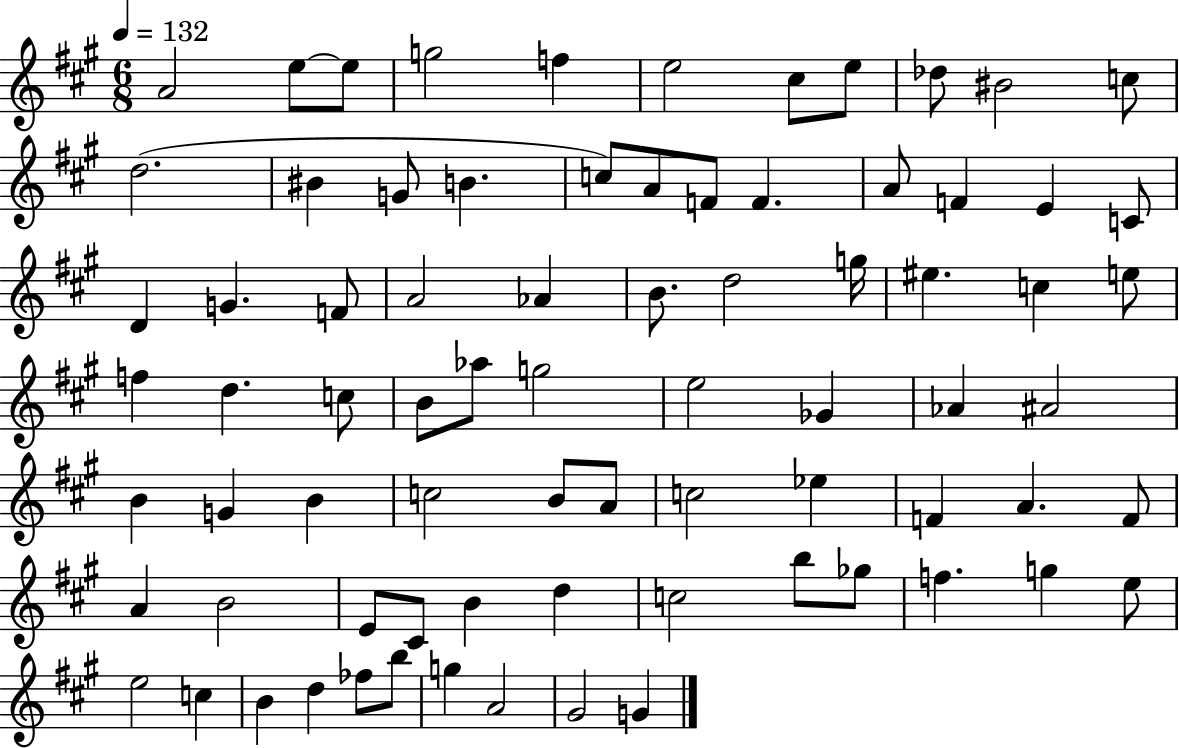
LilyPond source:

{
  \clef treble
  \numericTimeSignature
  \time 6/8
  \key a \major
  \tempo 4 = 132
  a'2 e''8~ e''8 | g''2 f''4 | e''2 cis''8 e''8 | des''8 bis'2 c''8 | \break d''2.( | bis'4 g'8 b'4. | c''8) a'8 f'8 f'4. | a'8 f'4 e'4 c'8 | \break d'4 g'4. f'8 | a'2 aes'4 | b'8. d''2 g''16 | eis''4. c''4 e''8 | \break f''4 d''4. c''8 | b'8 aes''8 g''2 | e''2 ges'4 | aes'4 ais'2 | \break b'4 g'4 b'4 | c''2 b'8 a'8 | c''2 ees''4 | f'4 a'4. f'8 | \break a'4 b'2 | e'8 cis'8 b'4 d''4 | c''2 b''8 ges''8 | f''4. g''4 e''8 | \break e''2 c''4 | b'4 d''4 fes''8 b''8 | g''4 a'2 | gis'2 g'4 | \break \bar "|."
}